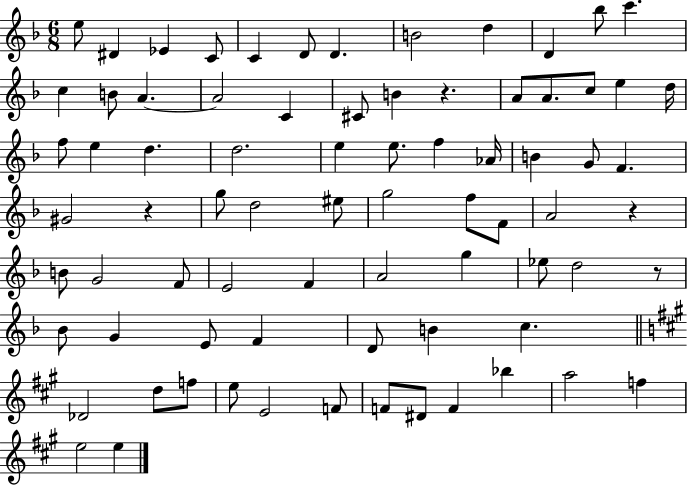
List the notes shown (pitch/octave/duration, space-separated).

E5/e D#4/q Eb4/q C4/e C4/q D4/e D4/q. B4/h D5/q D4/q Bb5/e C6/q. C5/q B4/e A4/q. A4/h C4/q C#4/e B4/q R/q. A4/e A4/e. C5/e E5/q D5/s F5/e E5/q D5/q. D5/h. E5/q E5/e. F5/q Ab4/s B4/q G4/e F4/q. G#4/h R/q G5/e D5/h E#5/e G5/h F5/e F4/e A4/h R/q B4/e G4/h F4/e E4/h F4/q A4/h G5/q Eb5/e D5/h R/e Bb4/e G4/q E4/e F4/q D4/e B4/q C5/q. Db4/h D5/e F5/e E5/e E4/h F4/e F4/e D#4/e F4/q Bb5/q A5/h F5/q E5/h E5/q